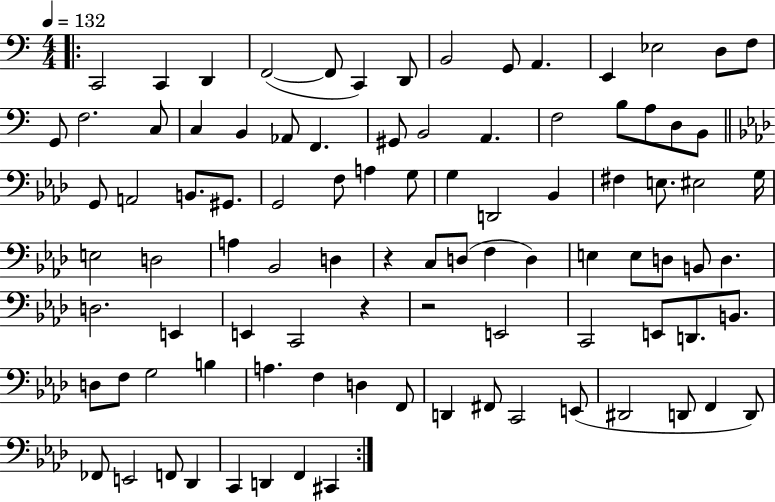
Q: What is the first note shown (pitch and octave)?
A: C2